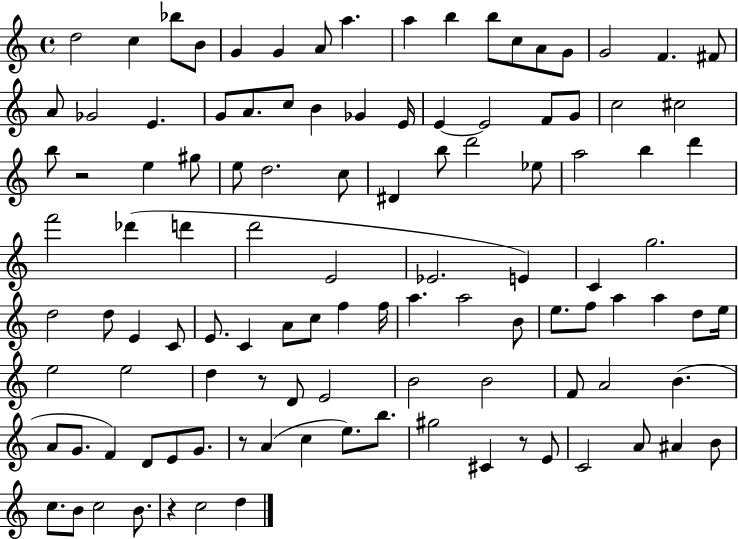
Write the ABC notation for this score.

X:1
T:
M:C
L:1/8
K:C
d4 c2 _b =B | G2 G2 A a3 | a2 b2 b c A G | G4 F3 ^F |
A _G4 E3 | G A3/2 c B2 _G2 E/2 | E2- E4 F G | c4 ^c4 |
b z4 e2 ^g | e d6 c | ^D2 b =d'4 _e | a4 b2 d'2 |
f'4 (_d'2 =d'2 | d'4 E4 | _E6 =E2) | C2 g6 |
d4 d E2 C | E3/2 C2 A c f2 f/2 | a3 a4 B | e3/2 f a2 a2 d e/2 |
e4 e4 | d2 z D E4 | B4 B4 | F A4 (B3 |
A G3/2 F2) D E G3/2 | z (A2 c2 e3/2) b3/2 | ^g4 ^C2 z E | C4 A ^A2 B |
c3/2 B c4 B3/2 | z2 c4 d2 |]